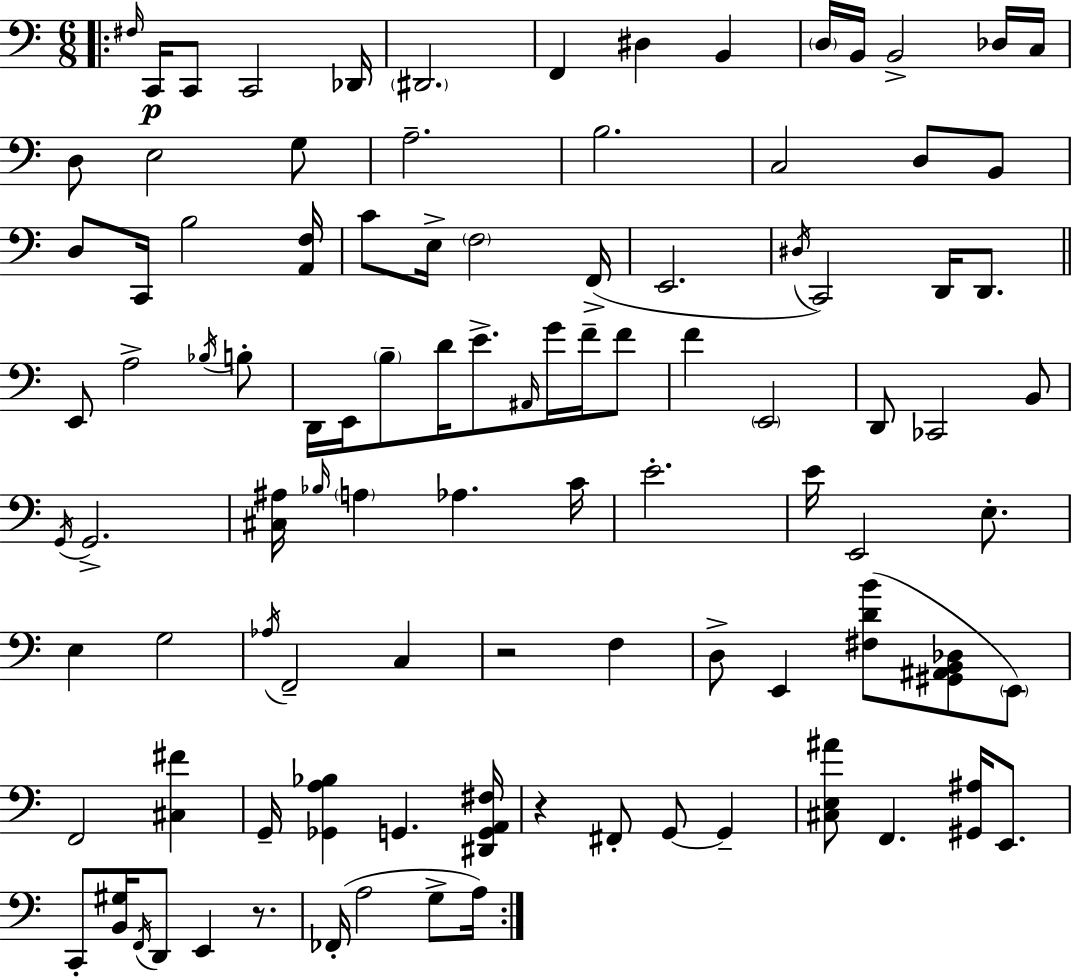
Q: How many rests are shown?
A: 3